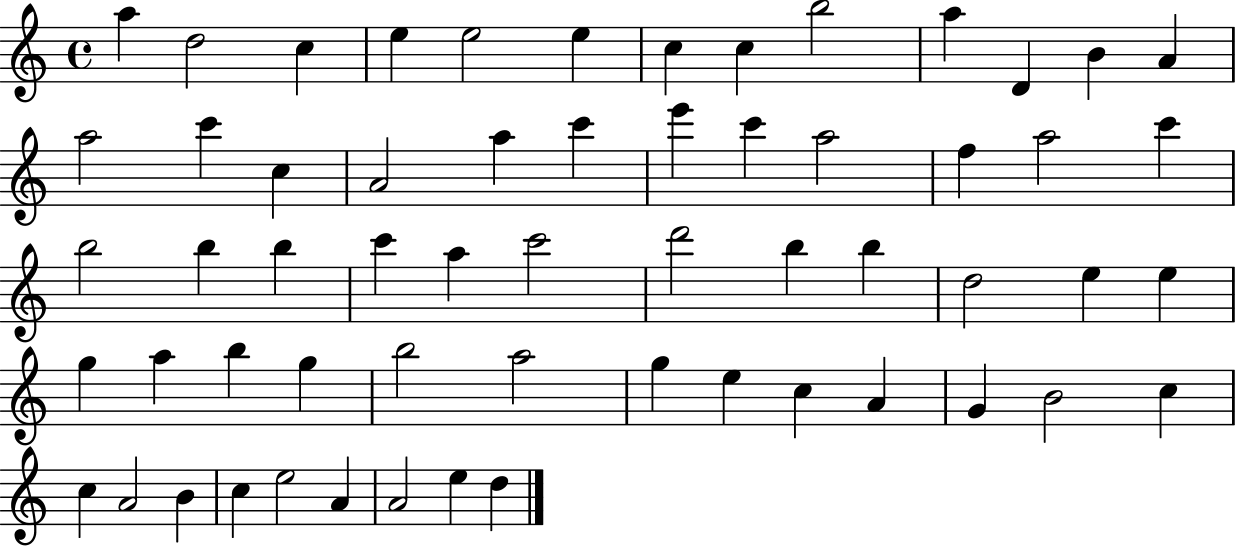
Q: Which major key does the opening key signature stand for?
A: C major